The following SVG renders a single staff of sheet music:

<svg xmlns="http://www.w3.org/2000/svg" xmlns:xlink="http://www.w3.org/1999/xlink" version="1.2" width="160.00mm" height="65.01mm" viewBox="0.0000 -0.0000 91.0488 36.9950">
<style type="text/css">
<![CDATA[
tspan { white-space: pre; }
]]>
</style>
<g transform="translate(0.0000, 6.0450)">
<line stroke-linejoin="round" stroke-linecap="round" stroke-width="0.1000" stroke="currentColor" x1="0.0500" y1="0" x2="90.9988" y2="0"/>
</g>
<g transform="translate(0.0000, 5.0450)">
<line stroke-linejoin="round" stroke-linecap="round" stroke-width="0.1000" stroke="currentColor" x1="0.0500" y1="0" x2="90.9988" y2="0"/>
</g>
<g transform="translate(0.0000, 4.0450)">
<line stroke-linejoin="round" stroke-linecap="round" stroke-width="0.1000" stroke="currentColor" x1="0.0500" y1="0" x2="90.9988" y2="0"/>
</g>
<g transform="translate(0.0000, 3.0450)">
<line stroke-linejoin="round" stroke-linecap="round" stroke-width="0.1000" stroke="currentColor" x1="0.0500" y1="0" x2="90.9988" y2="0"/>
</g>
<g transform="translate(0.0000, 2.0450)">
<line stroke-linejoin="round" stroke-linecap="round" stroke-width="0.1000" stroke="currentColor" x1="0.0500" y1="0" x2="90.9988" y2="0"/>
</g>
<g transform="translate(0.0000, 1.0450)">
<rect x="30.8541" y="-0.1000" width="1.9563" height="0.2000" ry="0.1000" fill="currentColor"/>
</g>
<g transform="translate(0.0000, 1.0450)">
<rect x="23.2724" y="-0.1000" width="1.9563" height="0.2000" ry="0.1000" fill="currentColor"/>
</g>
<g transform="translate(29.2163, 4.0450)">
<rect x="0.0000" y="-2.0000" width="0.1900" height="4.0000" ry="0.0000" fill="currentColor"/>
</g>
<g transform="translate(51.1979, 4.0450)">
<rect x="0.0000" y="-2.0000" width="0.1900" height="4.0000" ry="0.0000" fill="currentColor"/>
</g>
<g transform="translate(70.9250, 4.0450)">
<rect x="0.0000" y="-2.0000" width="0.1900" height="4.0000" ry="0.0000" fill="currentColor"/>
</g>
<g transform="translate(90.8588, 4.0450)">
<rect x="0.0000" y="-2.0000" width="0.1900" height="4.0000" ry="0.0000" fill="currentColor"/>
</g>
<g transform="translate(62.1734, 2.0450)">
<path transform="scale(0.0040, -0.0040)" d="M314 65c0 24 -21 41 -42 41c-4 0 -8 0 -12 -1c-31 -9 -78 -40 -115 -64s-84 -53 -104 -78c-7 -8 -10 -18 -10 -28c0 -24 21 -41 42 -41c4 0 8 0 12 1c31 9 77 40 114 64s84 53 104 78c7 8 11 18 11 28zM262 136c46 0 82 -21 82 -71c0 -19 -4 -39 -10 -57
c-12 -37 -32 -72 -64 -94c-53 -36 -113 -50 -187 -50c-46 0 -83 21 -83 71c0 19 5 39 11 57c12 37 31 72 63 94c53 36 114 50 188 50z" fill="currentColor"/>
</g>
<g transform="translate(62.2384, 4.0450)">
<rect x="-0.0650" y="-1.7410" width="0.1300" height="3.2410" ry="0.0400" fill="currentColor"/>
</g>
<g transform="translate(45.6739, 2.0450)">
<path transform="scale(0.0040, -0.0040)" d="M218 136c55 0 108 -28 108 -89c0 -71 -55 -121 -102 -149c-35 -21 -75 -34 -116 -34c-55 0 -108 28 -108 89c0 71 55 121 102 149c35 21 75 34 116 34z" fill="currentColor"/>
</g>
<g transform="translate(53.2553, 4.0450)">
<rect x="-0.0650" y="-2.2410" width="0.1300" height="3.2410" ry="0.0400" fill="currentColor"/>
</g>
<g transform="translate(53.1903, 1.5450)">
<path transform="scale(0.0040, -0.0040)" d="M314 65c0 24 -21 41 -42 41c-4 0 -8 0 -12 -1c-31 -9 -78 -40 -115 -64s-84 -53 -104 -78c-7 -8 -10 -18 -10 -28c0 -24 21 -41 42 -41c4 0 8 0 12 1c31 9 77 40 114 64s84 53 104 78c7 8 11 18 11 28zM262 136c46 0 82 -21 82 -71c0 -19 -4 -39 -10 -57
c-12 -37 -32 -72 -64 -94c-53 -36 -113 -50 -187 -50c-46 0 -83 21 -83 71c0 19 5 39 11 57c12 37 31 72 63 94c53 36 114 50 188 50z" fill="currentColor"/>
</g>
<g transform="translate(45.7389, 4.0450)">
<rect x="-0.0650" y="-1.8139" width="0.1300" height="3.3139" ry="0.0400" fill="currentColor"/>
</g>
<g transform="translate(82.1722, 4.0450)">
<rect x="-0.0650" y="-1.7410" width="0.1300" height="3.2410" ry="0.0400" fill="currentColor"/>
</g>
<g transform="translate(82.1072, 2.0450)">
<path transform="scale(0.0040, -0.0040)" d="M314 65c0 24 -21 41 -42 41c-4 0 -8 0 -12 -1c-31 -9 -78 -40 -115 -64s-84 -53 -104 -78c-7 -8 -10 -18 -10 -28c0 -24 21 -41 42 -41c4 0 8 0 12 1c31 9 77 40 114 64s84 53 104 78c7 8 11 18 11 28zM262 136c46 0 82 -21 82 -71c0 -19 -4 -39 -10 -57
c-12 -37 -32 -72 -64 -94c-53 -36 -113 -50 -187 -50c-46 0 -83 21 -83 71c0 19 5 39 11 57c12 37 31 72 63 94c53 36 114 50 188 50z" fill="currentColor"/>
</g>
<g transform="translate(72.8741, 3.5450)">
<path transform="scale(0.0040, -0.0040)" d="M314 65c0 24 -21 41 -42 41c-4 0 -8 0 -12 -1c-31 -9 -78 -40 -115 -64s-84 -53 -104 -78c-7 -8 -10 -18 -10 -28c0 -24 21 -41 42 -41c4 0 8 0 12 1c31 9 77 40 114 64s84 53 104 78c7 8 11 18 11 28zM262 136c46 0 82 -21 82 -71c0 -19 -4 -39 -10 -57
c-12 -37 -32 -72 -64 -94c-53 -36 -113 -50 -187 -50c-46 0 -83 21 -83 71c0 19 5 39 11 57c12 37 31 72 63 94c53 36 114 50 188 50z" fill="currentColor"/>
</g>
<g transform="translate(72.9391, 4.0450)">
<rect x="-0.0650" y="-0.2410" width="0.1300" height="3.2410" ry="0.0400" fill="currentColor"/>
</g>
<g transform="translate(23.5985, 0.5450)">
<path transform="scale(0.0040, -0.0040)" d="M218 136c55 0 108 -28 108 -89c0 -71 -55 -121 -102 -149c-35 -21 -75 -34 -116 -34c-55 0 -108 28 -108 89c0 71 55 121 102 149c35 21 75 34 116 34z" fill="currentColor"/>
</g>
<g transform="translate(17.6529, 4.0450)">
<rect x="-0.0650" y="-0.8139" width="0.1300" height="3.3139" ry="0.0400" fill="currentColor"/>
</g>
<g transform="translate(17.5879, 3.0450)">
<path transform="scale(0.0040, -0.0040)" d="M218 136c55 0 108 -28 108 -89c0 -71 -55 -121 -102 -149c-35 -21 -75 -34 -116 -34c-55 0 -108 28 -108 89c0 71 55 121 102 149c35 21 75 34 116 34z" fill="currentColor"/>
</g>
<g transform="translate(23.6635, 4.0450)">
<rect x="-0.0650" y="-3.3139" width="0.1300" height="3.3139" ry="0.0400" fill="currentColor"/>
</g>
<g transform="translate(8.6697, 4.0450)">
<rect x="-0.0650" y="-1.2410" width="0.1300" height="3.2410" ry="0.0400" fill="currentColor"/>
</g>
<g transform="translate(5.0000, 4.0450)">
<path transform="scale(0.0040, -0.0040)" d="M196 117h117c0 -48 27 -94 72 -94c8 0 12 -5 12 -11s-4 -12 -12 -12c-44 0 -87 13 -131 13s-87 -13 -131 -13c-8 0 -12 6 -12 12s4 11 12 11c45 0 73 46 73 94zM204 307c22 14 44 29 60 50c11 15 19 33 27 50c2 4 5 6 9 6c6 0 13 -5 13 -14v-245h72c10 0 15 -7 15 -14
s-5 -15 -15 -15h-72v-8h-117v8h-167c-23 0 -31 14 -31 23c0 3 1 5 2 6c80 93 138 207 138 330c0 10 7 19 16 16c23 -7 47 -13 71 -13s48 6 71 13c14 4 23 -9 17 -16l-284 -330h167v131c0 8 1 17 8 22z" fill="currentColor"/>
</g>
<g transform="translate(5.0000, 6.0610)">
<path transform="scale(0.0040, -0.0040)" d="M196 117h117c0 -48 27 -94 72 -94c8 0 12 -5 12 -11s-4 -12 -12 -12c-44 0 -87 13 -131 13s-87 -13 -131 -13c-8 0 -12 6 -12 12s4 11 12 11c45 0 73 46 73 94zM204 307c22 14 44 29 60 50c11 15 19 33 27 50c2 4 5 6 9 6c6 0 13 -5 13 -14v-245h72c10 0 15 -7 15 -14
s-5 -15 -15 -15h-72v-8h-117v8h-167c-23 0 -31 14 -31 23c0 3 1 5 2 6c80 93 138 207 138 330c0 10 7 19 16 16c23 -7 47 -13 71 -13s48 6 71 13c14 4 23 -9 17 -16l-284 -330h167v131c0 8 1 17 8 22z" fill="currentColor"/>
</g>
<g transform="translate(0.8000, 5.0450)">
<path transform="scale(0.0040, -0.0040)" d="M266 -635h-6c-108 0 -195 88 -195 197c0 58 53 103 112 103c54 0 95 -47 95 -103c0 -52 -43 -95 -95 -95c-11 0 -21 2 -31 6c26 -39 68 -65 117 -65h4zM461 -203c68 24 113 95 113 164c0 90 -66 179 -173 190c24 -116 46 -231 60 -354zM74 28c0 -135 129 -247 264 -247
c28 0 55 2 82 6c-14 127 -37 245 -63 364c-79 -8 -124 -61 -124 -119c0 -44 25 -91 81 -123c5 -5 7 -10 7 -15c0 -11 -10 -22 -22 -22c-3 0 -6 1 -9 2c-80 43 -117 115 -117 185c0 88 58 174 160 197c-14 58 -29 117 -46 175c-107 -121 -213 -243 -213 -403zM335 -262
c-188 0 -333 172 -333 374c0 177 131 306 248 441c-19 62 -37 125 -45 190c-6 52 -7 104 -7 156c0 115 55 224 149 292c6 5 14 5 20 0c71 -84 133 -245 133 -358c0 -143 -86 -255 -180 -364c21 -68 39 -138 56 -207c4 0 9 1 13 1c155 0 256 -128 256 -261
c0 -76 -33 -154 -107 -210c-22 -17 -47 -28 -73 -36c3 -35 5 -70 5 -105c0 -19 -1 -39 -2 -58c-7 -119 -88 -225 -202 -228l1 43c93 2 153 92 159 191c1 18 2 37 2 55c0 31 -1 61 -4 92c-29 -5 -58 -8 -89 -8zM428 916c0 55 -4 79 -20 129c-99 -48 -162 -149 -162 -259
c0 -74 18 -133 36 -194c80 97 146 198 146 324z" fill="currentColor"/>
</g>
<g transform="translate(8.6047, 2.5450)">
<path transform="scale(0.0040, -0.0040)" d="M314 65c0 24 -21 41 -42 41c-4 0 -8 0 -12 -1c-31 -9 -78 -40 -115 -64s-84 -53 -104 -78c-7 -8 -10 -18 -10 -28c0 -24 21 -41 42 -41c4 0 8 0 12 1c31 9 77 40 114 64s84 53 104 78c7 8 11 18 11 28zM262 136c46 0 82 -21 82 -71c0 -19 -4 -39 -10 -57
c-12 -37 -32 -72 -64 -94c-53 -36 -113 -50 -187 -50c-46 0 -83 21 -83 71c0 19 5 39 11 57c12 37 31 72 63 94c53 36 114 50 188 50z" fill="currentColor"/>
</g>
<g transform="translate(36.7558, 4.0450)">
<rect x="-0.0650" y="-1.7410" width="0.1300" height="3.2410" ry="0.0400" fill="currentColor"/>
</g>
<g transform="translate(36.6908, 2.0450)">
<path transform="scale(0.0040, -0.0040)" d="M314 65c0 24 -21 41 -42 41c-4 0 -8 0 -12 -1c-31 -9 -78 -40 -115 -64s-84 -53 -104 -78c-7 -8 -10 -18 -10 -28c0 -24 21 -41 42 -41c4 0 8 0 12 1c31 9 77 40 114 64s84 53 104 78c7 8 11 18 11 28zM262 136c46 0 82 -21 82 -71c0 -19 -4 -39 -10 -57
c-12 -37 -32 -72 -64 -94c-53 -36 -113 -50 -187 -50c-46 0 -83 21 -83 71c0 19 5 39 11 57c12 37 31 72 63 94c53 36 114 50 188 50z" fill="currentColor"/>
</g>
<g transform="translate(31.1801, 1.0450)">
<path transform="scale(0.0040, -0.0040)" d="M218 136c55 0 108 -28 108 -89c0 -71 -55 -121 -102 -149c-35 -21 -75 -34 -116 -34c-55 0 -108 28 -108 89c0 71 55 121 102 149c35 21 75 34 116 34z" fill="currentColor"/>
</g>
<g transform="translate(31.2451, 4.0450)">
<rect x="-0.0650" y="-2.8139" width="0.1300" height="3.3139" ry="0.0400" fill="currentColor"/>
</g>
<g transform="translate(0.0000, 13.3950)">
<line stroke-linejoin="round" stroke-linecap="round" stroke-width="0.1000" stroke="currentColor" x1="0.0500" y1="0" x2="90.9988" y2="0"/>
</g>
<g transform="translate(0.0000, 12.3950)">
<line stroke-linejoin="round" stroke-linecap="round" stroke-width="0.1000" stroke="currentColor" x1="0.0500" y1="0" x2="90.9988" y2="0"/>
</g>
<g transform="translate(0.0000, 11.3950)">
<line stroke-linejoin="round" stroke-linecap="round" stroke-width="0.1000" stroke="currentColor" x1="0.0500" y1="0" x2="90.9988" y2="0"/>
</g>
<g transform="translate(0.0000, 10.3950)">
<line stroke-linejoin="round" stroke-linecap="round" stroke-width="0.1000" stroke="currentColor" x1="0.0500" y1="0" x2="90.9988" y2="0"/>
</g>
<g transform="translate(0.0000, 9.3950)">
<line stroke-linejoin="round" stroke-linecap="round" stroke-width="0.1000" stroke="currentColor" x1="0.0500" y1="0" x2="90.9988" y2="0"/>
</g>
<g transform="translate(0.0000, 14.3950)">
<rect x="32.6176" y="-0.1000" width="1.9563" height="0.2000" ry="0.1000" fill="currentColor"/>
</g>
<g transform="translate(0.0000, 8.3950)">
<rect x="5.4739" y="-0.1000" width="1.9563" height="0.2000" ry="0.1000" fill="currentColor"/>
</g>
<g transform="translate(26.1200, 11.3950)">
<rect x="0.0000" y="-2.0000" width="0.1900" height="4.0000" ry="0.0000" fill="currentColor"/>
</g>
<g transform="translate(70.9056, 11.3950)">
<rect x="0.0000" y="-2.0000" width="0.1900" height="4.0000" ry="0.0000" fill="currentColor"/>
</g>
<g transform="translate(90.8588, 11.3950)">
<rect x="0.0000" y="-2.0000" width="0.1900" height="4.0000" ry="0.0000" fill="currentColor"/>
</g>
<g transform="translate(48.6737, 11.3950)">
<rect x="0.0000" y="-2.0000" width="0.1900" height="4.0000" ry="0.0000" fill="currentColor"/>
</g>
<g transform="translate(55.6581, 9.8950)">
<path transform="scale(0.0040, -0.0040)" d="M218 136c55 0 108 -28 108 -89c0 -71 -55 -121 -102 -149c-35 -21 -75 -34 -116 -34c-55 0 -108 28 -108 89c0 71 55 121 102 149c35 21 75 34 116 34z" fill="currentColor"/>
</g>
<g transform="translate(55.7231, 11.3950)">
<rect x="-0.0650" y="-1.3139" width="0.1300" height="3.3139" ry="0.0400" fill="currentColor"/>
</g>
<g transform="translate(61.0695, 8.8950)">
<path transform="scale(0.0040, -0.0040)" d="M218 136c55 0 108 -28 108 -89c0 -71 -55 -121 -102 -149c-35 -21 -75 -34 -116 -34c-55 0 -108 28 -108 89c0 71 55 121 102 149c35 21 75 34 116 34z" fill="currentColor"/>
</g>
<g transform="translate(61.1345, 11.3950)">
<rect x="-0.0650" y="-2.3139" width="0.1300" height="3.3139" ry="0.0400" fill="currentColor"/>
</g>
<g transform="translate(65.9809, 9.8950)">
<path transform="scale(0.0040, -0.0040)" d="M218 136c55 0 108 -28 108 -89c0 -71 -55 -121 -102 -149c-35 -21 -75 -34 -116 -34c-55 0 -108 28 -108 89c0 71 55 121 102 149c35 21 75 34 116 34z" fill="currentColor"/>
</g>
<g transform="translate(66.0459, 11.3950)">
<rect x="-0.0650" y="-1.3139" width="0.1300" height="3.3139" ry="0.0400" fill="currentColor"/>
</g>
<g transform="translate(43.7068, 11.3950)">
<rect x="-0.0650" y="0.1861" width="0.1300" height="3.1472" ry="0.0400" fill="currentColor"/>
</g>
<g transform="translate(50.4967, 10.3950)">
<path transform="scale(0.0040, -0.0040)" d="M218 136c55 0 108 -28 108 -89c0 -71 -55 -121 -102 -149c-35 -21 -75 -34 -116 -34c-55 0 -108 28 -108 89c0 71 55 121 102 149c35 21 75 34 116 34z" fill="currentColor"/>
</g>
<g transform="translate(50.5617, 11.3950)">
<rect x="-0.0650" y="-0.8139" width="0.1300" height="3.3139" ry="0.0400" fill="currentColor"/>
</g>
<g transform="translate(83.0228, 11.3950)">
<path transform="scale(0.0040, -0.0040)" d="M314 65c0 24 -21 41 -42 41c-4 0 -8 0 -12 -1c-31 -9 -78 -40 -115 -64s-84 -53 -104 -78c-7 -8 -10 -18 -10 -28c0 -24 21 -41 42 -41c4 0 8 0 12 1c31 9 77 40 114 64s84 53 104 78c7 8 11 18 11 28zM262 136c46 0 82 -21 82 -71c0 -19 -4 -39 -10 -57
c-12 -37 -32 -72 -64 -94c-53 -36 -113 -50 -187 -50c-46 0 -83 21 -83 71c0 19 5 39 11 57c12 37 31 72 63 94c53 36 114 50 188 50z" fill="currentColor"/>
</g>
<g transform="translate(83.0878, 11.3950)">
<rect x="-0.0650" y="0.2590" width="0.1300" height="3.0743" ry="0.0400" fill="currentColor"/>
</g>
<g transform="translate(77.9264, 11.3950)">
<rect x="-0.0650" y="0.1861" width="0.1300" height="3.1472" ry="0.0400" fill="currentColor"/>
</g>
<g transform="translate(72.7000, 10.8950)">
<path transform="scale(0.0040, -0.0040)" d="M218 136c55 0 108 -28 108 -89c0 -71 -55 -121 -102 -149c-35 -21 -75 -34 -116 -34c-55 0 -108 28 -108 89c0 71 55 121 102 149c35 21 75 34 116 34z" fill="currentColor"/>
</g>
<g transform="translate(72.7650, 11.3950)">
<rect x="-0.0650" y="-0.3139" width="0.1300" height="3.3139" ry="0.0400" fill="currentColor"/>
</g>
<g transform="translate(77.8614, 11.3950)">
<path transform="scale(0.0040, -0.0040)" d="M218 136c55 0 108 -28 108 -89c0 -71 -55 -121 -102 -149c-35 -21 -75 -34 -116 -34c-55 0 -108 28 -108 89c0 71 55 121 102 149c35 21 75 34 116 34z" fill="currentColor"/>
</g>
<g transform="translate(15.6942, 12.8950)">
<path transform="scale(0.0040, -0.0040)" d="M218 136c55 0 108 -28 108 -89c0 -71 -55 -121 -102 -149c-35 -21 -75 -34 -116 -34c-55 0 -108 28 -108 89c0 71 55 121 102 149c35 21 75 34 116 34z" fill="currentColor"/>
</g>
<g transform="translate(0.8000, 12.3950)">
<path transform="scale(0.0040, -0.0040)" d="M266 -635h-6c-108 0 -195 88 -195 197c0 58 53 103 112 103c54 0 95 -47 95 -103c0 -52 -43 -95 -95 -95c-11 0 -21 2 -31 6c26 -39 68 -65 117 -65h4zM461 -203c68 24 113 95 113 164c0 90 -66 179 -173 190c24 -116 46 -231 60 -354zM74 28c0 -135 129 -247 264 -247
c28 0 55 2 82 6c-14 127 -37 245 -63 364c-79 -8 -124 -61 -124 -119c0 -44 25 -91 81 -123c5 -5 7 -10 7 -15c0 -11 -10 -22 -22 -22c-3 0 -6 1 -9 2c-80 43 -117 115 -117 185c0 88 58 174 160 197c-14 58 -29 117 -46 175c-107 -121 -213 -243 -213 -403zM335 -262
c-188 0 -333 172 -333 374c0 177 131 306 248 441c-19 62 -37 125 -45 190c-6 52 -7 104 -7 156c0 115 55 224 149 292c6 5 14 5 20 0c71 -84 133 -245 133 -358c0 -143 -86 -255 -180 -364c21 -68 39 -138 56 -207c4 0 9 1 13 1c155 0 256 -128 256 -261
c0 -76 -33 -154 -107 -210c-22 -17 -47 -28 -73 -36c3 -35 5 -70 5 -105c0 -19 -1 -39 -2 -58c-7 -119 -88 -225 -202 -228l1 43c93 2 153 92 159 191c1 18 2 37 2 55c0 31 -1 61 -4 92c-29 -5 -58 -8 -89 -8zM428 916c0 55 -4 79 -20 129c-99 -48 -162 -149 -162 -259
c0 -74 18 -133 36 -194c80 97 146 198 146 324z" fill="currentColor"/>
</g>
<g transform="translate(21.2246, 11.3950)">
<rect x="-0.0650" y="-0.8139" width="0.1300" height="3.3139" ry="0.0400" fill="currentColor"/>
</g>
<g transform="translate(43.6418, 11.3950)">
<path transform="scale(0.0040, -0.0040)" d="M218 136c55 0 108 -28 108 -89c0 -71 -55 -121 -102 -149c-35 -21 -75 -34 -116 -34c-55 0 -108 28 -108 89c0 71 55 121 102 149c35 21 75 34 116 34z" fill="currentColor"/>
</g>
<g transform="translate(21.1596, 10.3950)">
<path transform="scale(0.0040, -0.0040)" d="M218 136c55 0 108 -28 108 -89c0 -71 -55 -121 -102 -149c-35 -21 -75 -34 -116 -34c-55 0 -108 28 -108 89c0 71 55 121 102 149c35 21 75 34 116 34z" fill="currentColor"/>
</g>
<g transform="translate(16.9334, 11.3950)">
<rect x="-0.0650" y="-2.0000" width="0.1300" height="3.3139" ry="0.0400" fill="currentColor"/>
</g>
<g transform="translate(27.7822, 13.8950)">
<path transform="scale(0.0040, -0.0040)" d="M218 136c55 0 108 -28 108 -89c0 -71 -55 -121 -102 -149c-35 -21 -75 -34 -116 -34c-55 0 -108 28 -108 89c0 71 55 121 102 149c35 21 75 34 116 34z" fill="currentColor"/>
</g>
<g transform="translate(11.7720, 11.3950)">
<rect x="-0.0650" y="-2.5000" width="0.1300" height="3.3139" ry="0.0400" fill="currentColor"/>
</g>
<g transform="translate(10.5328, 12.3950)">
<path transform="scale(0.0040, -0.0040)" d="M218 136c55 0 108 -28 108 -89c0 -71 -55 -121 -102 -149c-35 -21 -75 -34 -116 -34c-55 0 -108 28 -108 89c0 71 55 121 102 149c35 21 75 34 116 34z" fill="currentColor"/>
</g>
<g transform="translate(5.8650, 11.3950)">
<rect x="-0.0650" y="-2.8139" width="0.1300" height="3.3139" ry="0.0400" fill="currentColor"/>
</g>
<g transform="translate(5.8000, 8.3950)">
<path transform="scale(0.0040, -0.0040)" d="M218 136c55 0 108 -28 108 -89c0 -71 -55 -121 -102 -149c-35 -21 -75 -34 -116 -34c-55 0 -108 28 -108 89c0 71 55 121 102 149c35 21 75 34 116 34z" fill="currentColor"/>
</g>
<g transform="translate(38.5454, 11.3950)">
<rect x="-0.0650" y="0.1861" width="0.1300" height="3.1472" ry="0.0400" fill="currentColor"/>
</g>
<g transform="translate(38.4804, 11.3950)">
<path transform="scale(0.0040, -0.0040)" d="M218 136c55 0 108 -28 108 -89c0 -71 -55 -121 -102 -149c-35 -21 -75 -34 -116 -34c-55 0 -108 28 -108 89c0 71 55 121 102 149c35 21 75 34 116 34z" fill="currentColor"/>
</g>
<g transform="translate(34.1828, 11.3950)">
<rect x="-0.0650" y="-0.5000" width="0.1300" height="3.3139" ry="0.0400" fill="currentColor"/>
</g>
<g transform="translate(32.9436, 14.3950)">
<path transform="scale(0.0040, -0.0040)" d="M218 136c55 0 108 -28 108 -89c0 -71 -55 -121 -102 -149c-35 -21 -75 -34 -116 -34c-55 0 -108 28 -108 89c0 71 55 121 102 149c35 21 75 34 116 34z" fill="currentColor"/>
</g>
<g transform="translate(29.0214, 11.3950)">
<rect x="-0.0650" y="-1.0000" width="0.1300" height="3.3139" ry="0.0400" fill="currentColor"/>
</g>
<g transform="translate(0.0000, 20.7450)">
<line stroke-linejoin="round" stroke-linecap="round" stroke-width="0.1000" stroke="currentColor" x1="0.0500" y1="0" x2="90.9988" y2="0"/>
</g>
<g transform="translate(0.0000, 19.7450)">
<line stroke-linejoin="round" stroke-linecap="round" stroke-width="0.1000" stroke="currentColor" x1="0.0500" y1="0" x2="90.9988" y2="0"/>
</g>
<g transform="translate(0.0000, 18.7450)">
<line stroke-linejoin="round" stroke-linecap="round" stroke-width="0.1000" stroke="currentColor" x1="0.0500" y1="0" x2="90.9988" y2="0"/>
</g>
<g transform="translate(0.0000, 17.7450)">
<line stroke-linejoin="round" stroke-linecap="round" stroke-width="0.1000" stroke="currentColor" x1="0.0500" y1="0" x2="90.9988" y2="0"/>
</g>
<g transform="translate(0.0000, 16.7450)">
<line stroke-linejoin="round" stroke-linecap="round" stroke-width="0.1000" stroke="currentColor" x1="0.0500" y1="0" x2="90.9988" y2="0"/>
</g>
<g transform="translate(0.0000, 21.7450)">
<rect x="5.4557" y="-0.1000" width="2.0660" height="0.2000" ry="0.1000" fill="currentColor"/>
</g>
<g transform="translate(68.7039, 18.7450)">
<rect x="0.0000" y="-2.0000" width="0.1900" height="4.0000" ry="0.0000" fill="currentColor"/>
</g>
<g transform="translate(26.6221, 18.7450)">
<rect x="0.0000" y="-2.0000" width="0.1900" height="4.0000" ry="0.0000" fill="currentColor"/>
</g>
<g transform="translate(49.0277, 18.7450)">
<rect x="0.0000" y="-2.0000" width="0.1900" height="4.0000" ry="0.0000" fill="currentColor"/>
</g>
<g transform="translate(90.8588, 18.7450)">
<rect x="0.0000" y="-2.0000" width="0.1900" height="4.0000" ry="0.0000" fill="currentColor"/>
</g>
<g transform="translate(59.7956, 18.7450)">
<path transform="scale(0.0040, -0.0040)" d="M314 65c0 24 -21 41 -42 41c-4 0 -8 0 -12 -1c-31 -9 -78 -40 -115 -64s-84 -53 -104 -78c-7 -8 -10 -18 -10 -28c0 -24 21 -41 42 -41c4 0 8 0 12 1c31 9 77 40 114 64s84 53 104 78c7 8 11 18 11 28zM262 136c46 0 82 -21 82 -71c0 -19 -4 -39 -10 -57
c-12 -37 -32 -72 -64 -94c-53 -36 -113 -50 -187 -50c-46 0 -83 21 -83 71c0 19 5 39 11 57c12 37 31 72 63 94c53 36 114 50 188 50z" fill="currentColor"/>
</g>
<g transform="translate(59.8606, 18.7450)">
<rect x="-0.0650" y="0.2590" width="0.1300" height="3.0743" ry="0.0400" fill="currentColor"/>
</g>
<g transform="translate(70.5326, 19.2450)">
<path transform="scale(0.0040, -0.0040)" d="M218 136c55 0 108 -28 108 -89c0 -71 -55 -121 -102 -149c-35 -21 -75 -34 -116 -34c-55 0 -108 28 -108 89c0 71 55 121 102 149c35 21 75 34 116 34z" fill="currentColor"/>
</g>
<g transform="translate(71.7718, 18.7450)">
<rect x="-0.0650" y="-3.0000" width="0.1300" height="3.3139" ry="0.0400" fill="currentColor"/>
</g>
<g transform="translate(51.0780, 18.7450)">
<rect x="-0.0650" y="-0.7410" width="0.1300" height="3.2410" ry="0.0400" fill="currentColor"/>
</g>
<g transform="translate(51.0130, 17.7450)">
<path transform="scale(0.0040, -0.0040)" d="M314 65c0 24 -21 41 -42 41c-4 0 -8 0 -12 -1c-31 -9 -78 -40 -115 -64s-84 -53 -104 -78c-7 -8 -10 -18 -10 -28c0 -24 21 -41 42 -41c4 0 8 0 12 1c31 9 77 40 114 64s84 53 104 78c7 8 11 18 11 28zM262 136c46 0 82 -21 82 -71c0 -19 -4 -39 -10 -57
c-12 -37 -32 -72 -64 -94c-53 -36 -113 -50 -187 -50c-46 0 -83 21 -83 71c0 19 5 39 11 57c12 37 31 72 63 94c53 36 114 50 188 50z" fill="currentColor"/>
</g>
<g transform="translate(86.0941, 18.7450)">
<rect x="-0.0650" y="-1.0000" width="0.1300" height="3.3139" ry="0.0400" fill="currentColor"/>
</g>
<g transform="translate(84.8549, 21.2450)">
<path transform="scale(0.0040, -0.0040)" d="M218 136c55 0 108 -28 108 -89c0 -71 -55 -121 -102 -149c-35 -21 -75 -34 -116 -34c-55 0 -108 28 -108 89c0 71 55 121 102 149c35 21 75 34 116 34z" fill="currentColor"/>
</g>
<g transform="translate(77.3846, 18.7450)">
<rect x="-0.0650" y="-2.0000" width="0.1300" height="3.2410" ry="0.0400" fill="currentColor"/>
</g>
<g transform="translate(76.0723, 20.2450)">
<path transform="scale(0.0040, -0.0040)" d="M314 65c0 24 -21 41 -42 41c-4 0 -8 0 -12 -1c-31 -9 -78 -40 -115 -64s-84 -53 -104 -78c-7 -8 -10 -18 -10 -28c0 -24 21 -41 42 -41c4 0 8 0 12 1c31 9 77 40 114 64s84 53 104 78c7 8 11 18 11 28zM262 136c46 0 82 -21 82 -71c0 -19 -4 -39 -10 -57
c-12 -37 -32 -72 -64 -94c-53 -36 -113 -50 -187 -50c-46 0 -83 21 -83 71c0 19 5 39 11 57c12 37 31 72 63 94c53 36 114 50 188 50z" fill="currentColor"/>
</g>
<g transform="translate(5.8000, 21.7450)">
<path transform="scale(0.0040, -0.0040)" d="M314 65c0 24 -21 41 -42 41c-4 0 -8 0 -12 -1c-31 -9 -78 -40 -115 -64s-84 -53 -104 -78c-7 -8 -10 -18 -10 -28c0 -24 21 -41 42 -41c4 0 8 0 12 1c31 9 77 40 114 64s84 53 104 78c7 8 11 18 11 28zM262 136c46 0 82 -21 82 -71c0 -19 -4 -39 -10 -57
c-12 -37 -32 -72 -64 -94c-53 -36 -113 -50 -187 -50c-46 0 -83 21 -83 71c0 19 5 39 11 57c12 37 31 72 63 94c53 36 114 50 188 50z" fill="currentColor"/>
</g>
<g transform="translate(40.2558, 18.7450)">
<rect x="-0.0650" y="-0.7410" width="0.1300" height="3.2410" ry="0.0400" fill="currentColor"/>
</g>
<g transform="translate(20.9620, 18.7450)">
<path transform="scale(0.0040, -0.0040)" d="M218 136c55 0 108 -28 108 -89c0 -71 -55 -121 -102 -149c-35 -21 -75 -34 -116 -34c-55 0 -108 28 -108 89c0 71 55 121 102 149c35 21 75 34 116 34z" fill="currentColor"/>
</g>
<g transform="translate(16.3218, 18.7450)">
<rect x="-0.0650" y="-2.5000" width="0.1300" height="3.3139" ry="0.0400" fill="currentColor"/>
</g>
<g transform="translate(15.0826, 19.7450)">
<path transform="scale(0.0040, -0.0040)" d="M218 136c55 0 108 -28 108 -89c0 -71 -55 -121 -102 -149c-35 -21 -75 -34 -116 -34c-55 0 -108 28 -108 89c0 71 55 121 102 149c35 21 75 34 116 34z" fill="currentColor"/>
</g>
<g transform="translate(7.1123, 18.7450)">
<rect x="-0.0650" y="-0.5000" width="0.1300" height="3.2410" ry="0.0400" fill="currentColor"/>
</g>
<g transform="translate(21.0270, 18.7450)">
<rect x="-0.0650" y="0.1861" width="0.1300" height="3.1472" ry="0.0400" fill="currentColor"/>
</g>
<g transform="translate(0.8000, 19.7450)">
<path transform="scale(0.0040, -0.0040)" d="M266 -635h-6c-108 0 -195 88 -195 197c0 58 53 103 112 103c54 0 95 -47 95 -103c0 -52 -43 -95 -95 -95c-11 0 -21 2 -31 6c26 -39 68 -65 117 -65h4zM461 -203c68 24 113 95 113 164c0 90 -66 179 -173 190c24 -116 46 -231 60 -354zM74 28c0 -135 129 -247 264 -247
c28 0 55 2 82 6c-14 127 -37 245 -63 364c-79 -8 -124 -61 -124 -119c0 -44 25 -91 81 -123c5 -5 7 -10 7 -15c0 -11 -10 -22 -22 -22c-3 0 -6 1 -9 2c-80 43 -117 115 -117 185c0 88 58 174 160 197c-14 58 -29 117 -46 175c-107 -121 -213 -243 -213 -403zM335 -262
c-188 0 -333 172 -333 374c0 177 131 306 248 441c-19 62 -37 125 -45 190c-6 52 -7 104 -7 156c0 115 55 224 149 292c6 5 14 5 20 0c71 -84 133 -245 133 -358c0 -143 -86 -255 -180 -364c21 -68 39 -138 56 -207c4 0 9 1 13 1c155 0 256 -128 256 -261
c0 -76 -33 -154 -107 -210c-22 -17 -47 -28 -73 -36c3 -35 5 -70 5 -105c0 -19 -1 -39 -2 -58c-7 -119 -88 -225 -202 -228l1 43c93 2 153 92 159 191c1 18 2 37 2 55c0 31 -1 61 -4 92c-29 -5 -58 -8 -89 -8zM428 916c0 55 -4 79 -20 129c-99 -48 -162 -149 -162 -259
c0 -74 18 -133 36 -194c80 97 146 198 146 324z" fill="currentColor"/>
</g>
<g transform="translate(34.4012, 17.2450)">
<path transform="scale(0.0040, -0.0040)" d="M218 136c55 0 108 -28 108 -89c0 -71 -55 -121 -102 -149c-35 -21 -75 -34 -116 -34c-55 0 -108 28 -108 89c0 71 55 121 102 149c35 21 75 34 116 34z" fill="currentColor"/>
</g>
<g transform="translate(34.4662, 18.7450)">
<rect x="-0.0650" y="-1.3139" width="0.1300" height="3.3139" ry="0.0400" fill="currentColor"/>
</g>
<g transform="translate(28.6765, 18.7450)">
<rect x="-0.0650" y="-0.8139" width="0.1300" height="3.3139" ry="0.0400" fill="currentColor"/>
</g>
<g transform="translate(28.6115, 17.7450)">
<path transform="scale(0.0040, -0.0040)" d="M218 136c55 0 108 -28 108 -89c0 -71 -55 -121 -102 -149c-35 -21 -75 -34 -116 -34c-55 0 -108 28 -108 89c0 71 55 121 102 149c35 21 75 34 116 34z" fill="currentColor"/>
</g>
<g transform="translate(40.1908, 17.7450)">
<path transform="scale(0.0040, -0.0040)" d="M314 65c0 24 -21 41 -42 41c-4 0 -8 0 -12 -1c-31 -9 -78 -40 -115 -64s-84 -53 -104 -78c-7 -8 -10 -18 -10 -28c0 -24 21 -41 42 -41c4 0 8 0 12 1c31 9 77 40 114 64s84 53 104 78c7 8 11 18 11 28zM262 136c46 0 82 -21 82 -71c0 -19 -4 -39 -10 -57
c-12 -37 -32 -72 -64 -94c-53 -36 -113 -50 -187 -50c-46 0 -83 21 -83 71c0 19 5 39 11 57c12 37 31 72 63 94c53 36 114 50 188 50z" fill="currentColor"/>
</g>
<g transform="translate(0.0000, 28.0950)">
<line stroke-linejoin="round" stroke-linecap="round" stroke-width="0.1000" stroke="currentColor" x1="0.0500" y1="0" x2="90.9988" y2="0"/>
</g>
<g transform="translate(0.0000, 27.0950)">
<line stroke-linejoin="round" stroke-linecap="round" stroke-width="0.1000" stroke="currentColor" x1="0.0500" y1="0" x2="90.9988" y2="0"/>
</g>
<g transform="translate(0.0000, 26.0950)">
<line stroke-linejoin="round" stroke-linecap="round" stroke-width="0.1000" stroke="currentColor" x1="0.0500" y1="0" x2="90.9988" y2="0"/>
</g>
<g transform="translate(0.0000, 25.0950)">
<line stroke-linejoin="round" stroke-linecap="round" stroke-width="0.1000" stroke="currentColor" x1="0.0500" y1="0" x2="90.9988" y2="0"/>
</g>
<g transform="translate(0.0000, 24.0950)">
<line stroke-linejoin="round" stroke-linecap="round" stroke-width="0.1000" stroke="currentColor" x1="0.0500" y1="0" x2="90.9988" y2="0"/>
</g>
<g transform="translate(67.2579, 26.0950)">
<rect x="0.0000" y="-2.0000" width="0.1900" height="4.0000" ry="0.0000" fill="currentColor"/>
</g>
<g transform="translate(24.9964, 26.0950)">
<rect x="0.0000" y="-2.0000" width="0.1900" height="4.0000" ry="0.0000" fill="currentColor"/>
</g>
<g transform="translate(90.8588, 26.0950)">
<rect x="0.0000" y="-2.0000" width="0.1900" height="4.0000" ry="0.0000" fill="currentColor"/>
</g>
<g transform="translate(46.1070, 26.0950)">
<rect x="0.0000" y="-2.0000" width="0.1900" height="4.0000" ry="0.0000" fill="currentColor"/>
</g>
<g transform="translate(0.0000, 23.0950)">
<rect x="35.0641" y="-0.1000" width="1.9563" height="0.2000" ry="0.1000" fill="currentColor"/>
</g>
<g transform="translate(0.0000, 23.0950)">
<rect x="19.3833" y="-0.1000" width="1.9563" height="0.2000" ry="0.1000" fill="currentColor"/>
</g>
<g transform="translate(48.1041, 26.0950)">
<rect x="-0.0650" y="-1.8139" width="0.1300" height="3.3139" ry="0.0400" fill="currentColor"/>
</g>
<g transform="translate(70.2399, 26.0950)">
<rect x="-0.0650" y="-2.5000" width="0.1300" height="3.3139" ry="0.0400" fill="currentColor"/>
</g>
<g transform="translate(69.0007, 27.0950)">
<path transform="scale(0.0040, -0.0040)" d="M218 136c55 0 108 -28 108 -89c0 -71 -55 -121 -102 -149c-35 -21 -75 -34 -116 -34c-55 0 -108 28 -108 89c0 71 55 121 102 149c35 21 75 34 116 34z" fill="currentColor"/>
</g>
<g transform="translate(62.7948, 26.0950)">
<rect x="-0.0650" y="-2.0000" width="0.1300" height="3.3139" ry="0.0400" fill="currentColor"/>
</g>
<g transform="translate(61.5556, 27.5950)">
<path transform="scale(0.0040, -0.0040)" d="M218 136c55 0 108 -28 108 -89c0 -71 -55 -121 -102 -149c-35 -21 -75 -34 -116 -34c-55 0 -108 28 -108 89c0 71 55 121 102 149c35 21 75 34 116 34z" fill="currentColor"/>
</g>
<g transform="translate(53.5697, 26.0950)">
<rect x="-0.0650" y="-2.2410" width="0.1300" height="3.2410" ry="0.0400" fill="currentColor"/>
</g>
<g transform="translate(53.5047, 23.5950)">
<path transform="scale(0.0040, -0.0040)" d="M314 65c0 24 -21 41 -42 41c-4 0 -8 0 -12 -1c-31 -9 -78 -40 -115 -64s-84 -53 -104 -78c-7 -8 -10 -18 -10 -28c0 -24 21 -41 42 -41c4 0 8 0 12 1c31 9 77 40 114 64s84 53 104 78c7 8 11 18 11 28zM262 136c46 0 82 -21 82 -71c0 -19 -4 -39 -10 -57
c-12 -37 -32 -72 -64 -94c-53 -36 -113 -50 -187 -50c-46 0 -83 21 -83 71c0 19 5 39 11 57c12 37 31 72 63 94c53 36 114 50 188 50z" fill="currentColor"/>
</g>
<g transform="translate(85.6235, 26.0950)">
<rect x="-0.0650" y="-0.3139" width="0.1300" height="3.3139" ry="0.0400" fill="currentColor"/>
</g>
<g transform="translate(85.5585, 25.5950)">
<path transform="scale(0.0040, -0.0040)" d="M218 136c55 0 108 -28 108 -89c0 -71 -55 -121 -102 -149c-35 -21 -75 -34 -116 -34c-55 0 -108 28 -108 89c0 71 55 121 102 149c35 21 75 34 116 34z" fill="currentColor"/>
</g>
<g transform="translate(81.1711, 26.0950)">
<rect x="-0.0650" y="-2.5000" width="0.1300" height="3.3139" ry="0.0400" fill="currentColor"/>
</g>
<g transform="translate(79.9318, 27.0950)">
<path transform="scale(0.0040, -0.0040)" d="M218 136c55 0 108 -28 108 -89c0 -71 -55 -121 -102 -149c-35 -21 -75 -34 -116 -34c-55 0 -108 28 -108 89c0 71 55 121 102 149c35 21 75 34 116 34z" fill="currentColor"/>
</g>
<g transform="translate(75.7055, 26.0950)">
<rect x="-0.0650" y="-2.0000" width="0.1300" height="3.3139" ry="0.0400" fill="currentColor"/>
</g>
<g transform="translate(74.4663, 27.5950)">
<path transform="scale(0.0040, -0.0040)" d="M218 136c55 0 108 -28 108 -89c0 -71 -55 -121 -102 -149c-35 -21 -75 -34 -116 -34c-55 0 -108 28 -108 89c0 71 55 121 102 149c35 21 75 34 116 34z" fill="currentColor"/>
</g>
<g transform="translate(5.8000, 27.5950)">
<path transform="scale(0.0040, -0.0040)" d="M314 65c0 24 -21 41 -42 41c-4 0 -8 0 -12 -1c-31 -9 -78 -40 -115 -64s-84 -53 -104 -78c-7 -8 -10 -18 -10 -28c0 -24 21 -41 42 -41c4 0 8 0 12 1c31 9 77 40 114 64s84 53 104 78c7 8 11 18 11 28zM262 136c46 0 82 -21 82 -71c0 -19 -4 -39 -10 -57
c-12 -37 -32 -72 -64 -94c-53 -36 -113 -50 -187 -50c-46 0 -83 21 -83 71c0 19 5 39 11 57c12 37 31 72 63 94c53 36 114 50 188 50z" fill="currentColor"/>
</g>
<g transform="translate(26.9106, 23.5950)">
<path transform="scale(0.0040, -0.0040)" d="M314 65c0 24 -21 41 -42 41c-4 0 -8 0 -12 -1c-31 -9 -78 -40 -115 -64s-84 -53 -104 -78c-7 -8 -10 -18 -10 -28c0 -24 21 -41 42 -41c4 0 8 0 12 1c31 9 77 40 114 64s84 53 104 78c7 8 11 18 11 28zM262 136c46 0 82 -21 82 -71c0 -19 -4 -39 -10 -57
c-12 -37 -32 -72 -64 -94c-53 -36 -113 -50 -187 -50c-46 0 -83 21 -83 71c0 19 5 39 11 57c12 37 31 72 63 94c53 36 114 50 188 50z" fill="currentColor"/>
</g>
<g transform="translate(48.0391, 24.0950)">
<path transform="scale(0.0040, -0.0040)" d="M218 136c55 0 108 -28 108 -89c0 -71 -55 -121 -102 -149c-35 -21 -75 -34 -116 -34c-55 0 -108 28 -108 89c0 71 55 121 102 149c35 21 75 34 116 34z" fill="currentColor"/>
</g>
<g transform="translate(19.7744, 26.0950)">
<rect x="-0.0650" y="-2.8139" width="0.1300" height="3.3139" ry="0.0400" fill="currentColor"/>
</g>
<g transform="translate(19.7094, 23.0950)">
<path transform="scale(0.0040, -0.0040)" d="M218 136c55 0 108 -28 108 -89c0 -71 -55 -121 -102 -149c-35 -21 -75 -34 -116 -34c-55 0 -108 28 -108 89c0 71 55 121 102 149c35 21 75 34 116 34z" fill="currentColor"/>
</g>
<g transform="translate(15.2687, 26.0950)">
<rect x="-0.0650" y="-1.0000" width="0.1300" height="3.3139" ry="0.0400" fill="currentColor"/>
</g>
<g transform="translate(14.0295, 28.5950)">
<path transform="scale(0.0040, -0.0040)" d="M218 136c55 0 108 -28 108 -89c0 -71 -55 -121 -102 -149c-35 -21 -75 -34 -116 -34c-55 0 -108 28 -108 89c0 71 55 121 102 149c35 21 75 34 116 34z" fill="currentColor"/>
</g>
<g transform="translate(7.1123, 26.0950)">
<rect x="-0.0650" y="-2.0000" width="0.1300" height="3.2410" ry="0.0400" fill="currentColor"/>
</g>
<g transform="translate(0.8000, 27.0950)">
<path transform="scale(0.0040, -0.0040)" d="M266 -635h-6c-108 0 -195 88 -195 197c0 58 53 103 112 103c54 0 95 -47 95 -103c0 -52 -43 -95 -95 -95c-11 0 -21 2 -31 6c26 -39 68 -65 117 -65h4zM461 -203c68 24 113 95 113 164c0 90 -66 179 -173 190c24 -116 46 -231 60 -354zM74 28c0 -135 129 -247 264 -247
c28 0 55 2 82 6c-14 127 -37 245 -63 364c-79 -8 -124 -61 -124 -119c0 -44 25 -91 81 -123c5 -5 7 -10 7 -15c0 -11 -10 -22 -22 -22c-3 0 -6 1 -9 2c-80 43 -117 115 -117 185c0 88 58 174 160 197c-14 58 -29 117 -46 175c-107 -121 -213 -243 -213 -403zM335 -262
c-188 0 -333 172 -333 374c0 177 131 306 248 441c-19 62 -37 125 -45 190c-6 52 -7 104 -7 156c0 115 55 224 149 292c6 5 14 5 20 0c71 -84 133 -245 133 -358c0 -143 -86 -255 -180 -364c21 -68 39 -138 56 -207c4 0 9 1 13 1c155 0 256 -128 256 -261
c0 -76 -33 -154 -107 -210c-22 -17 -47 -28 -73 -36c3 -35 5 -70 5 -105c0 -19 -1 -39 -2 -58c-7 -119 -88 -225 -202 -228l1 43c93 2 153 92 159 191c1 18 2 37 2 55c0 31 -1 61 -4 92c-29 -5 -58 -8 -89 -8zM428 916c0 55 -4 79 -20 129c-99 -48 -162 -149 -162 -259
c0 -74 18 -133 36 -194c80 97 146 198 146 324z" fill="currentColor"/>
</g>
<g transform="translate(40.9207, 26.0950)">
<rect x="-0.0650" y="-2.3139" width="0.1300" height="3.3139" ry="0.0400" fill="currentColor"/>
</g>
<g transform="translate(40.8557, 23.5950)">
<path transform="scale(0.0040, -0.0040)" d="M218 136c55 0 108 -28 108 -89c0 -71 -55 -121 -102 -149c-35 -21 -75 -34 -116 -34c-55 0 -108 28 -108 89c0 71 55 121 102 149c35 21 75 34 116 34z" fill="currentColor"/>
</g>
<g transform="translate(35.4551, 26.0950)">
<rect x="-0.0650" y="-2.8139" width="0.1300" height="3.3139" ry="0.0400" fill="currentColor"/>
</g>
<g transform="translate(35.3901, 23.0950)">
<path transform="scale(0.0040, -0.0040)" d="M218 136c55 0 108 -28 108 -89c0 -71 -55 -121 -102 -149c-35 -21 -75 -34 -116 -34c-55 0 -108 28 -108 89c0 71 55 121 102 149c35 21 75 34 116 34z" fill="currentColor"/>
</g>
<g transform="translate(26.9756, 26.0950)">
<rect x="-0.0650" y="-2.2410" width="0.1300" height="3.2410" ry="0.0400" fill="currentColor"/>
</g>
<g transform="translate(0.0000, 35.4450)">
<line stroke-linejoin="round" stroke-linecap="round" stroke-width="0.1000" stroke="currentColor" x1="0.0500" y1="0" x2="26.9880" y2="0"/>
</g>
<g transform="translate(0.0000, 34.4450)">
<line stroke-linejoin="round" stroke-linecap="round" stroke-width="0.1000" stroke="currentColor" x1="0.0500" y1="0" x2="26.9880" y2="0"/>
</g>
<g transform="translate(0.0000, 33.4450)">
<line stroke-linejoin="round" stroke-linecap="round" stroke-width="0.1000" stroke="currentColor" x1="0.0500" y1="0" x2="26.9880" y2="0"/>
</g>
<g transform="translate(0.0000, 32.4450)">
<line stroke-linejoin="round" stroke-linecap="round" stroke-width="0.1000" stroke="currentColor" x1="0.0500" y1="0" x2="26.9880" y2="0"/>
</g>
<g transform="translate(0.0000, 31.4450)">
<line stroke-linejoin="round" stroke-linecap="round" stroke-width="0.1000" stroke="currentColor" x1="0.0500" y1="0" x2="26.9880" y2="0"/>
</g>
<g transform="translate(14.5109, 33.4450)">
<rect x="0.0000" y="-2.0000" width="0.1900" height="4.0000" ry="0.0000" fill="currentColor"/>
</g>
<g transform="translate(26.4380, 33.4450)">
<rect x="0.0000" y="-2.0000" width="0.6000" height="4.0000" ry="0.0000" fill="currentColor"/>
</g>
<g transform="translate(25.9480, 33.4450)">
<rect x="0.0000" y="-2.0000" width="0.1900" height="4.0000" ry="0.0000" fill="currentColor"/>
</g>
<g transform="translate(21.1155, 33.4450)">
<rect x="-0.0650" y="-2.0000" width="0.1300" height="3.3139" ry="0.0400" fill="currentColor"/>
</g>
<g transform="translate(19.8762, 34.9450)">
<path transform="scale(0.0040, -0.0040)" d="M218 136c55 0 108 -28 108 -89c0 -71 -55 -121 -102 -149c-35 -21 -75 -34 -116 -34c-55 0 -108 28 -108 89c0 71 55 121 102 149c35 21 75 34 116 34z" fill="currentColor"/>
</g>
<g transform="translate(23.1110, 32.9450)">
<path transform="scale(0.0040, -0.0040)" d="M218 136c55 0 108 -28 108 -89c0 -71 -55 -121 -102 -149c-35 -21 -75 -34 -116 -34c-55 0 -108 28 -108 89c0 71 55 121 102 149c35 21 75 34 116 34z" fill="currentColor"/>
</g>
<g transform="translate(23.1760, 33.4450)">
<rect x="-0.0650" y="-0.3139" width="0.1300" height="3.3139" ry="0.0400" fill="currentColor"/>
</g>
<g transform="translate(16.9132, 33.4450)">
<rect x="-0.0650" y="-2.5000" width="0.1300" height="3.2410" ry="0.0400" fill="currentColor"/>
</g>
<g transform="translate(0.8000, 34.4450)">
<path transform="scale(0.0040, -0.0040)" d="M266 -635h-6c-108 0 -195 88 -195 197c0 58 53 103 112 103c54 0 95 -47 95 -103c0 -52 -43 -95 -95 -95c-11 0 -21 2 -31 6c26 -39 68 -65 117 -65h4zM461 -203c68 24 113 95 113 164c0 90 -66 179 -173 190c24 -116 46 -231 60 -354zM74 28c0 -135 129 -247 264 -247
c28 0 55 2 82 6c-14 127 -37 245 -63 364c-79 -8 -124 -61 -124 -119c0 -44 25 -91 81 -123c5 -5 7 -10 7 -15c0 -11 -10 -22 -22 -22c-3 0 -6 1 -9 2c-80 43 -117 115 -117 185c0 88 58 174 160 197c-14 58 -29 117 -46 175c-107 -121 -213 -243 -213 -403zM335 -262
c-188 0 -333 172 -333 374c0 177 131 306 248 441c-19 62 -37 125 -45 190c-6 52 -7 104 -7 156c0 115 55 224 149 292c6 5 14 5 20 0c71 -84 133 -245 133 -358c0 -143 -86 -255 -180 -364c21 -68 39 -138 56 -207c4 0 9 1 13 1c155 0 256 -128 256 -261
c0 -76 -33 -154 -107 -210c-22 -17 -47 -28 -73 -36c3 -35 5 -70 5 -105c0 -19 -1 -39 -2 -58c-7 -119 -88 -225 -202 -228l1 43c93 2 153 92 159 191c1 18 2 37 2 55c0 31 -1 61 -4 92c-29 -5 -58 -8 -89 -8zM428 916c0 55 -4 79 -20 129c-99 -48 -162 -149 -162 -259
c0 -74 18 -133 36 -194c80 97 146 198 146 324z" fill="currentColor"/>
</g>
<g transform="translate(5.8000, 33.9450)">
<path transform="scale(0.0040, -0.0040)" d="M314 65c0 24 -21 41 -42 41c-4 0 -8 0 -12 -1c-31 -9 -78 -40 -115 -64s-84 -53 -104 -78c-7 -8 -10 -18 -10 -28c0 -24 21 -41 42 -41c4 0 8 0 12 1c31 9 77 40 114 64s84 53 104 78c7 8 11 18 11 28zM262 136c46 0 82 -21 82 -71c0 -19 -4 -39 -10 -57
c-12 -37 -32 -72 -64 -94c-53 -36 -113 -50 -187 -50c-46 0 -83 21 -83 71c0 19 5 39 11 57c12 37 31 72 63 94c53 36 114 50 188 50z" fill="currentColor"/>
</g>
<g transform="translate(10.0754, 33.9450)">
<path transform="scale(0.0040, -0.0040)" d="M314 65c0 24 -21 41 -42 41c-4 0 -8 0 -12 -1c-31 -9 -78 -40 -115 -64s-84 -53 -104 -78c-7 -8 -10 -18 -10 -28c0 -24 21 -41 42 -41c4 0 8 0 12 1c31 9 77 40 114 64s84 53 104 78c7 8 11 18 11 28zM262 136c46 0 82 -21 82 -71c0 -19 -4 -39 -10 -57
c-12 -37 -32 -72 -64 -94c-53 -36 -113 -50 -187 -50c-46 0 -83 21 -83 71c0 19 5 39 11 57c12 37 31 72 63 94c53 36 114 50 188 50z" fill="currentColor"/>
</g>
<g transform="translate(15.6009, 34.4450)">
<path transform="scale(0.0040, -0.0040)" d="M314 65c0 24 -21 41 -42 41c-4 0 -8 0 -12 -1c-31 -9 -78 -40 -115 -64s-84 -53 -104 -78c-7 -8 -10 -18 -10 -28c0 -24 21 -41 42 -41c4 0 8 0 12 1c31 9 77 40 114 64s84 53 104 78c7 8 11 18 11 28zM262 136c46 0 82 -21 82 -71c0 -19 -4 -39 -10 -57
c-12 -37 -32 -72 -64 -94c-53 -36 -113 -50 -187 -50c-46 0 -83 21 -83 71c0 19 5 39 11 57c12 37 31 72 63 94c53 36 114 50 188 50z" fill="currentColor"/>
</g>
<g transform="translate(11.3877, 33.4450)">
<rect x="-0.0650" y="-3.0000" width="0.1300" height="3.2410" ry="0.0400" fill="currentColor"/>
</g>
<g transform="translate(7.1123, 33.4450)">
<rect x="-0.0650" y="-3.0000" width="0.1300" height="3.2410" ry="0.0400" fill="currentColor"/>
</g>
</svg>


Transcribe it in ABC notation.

X:1
T:
M:4/4
L:1/8
K:C
e4 d2 b2 | a2 f4 f2 | g4 f4 | c4 f4 |
a2 G2 F2 d2 | D2 C2 B2 B2 | d2 e2 g2 e2 | c2 B2 B4 |
C4 G2 B2 | d2 e2 d4 | d4 B4 | A2 F4 D2 |
F4 D2 a2 | g4 a2 g2 | f2 g4 F2 | G2 F2 G2 c2 |
A4 A4 | G4 F2 c2 |]